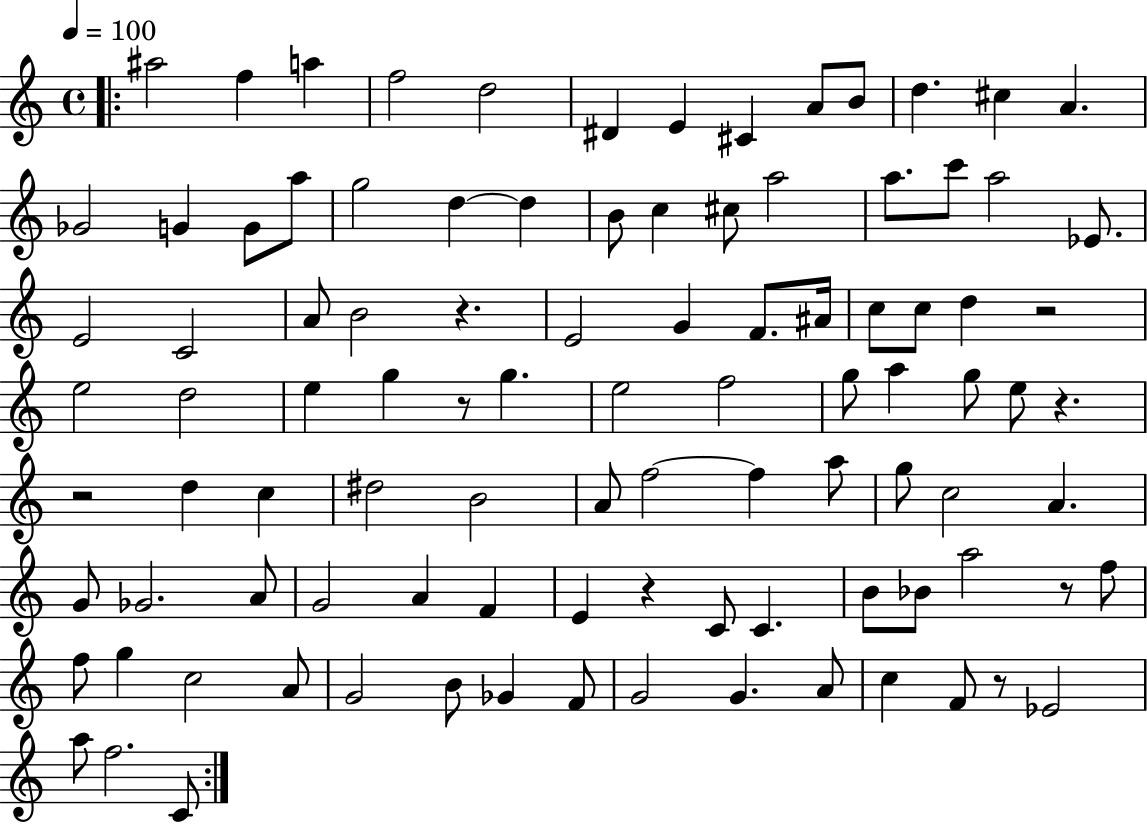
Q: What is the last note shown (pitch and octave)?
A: C4